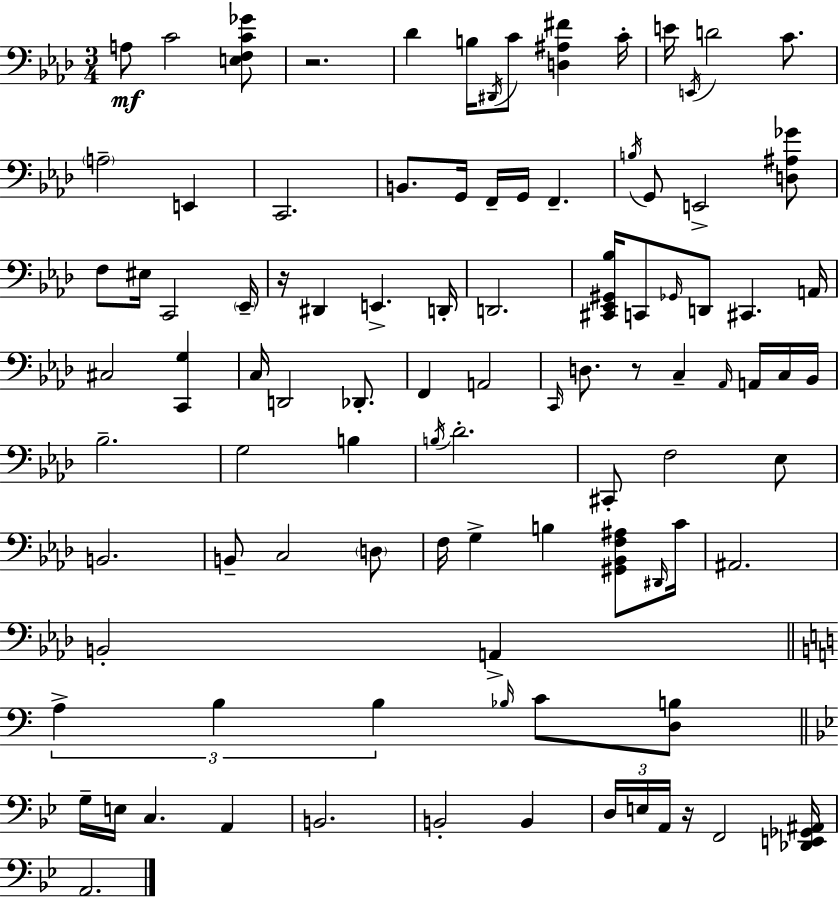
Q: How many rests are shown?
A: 4